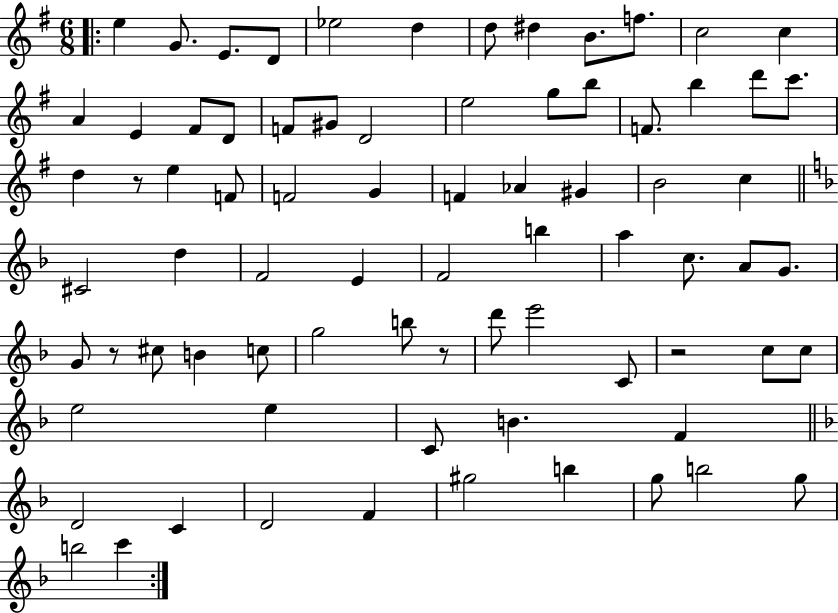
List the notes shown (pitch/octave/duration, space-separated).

E5/q G4/e. E4/e. D4/e Eb5/h D5/q D5/e D#5/q B4/e. F5/e. C5/h C5/q A4/q E4/q F#4/e D4/e F4/e G#4/e D4/h E5/h G5/e B5/e F4/e. B5/q D6/e C6/e. D5/q R/e E5/q F4/e F4/h G4/q F4/q Ab4/q G#4/q B4/h C5/q C#4/h D5/q F4/h E4/q F4/h B5/q A5/q C5/e. A4/e G4/e. G4/e R/e C#5/e B4/q C5/e G5/h B5/e R/e D6/e E6/h C4/e R/h C5/e C5/e E5/h E5/q C4/e B4/q. F4/q D4/h C4/q D4/h F4/q G#5/h B5/q G5/e B5/h G5/e B5/h C6/q